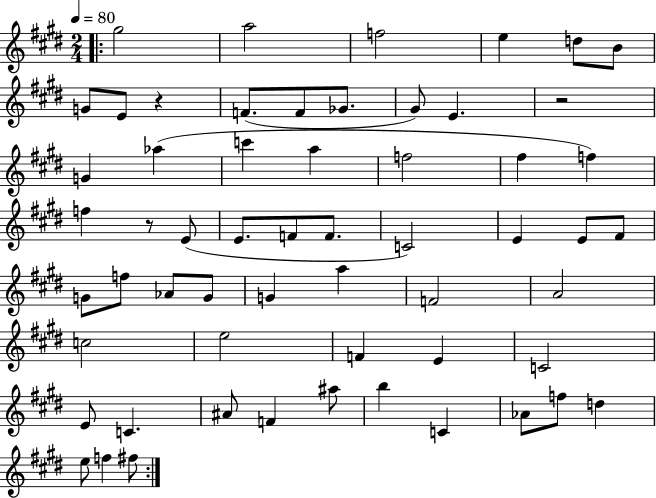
X:1
T:
M:2/4
L:1/8
Q:1/4=80
K:E
|: g4 | a4 | =f4 | e2 =d B |
=G E z2 | (=F3/2 =F _G3/2 | G) E3 | z4 |
=G2 (_a2 | =c'2 a2 | =f4 | f2 =f2) |
=f2 z (E | E3/2 =F =F3/2 | =C4) | E2 E F |
=G =f _A =G | =G2 a2 | =F4 | A4 |
=c4 | e4 | =F2 E2 | =C4 |
E =C3 | ^A =F2 ^a | b2 =C2 | _A =f =d2 |
e =f2 ^f :|